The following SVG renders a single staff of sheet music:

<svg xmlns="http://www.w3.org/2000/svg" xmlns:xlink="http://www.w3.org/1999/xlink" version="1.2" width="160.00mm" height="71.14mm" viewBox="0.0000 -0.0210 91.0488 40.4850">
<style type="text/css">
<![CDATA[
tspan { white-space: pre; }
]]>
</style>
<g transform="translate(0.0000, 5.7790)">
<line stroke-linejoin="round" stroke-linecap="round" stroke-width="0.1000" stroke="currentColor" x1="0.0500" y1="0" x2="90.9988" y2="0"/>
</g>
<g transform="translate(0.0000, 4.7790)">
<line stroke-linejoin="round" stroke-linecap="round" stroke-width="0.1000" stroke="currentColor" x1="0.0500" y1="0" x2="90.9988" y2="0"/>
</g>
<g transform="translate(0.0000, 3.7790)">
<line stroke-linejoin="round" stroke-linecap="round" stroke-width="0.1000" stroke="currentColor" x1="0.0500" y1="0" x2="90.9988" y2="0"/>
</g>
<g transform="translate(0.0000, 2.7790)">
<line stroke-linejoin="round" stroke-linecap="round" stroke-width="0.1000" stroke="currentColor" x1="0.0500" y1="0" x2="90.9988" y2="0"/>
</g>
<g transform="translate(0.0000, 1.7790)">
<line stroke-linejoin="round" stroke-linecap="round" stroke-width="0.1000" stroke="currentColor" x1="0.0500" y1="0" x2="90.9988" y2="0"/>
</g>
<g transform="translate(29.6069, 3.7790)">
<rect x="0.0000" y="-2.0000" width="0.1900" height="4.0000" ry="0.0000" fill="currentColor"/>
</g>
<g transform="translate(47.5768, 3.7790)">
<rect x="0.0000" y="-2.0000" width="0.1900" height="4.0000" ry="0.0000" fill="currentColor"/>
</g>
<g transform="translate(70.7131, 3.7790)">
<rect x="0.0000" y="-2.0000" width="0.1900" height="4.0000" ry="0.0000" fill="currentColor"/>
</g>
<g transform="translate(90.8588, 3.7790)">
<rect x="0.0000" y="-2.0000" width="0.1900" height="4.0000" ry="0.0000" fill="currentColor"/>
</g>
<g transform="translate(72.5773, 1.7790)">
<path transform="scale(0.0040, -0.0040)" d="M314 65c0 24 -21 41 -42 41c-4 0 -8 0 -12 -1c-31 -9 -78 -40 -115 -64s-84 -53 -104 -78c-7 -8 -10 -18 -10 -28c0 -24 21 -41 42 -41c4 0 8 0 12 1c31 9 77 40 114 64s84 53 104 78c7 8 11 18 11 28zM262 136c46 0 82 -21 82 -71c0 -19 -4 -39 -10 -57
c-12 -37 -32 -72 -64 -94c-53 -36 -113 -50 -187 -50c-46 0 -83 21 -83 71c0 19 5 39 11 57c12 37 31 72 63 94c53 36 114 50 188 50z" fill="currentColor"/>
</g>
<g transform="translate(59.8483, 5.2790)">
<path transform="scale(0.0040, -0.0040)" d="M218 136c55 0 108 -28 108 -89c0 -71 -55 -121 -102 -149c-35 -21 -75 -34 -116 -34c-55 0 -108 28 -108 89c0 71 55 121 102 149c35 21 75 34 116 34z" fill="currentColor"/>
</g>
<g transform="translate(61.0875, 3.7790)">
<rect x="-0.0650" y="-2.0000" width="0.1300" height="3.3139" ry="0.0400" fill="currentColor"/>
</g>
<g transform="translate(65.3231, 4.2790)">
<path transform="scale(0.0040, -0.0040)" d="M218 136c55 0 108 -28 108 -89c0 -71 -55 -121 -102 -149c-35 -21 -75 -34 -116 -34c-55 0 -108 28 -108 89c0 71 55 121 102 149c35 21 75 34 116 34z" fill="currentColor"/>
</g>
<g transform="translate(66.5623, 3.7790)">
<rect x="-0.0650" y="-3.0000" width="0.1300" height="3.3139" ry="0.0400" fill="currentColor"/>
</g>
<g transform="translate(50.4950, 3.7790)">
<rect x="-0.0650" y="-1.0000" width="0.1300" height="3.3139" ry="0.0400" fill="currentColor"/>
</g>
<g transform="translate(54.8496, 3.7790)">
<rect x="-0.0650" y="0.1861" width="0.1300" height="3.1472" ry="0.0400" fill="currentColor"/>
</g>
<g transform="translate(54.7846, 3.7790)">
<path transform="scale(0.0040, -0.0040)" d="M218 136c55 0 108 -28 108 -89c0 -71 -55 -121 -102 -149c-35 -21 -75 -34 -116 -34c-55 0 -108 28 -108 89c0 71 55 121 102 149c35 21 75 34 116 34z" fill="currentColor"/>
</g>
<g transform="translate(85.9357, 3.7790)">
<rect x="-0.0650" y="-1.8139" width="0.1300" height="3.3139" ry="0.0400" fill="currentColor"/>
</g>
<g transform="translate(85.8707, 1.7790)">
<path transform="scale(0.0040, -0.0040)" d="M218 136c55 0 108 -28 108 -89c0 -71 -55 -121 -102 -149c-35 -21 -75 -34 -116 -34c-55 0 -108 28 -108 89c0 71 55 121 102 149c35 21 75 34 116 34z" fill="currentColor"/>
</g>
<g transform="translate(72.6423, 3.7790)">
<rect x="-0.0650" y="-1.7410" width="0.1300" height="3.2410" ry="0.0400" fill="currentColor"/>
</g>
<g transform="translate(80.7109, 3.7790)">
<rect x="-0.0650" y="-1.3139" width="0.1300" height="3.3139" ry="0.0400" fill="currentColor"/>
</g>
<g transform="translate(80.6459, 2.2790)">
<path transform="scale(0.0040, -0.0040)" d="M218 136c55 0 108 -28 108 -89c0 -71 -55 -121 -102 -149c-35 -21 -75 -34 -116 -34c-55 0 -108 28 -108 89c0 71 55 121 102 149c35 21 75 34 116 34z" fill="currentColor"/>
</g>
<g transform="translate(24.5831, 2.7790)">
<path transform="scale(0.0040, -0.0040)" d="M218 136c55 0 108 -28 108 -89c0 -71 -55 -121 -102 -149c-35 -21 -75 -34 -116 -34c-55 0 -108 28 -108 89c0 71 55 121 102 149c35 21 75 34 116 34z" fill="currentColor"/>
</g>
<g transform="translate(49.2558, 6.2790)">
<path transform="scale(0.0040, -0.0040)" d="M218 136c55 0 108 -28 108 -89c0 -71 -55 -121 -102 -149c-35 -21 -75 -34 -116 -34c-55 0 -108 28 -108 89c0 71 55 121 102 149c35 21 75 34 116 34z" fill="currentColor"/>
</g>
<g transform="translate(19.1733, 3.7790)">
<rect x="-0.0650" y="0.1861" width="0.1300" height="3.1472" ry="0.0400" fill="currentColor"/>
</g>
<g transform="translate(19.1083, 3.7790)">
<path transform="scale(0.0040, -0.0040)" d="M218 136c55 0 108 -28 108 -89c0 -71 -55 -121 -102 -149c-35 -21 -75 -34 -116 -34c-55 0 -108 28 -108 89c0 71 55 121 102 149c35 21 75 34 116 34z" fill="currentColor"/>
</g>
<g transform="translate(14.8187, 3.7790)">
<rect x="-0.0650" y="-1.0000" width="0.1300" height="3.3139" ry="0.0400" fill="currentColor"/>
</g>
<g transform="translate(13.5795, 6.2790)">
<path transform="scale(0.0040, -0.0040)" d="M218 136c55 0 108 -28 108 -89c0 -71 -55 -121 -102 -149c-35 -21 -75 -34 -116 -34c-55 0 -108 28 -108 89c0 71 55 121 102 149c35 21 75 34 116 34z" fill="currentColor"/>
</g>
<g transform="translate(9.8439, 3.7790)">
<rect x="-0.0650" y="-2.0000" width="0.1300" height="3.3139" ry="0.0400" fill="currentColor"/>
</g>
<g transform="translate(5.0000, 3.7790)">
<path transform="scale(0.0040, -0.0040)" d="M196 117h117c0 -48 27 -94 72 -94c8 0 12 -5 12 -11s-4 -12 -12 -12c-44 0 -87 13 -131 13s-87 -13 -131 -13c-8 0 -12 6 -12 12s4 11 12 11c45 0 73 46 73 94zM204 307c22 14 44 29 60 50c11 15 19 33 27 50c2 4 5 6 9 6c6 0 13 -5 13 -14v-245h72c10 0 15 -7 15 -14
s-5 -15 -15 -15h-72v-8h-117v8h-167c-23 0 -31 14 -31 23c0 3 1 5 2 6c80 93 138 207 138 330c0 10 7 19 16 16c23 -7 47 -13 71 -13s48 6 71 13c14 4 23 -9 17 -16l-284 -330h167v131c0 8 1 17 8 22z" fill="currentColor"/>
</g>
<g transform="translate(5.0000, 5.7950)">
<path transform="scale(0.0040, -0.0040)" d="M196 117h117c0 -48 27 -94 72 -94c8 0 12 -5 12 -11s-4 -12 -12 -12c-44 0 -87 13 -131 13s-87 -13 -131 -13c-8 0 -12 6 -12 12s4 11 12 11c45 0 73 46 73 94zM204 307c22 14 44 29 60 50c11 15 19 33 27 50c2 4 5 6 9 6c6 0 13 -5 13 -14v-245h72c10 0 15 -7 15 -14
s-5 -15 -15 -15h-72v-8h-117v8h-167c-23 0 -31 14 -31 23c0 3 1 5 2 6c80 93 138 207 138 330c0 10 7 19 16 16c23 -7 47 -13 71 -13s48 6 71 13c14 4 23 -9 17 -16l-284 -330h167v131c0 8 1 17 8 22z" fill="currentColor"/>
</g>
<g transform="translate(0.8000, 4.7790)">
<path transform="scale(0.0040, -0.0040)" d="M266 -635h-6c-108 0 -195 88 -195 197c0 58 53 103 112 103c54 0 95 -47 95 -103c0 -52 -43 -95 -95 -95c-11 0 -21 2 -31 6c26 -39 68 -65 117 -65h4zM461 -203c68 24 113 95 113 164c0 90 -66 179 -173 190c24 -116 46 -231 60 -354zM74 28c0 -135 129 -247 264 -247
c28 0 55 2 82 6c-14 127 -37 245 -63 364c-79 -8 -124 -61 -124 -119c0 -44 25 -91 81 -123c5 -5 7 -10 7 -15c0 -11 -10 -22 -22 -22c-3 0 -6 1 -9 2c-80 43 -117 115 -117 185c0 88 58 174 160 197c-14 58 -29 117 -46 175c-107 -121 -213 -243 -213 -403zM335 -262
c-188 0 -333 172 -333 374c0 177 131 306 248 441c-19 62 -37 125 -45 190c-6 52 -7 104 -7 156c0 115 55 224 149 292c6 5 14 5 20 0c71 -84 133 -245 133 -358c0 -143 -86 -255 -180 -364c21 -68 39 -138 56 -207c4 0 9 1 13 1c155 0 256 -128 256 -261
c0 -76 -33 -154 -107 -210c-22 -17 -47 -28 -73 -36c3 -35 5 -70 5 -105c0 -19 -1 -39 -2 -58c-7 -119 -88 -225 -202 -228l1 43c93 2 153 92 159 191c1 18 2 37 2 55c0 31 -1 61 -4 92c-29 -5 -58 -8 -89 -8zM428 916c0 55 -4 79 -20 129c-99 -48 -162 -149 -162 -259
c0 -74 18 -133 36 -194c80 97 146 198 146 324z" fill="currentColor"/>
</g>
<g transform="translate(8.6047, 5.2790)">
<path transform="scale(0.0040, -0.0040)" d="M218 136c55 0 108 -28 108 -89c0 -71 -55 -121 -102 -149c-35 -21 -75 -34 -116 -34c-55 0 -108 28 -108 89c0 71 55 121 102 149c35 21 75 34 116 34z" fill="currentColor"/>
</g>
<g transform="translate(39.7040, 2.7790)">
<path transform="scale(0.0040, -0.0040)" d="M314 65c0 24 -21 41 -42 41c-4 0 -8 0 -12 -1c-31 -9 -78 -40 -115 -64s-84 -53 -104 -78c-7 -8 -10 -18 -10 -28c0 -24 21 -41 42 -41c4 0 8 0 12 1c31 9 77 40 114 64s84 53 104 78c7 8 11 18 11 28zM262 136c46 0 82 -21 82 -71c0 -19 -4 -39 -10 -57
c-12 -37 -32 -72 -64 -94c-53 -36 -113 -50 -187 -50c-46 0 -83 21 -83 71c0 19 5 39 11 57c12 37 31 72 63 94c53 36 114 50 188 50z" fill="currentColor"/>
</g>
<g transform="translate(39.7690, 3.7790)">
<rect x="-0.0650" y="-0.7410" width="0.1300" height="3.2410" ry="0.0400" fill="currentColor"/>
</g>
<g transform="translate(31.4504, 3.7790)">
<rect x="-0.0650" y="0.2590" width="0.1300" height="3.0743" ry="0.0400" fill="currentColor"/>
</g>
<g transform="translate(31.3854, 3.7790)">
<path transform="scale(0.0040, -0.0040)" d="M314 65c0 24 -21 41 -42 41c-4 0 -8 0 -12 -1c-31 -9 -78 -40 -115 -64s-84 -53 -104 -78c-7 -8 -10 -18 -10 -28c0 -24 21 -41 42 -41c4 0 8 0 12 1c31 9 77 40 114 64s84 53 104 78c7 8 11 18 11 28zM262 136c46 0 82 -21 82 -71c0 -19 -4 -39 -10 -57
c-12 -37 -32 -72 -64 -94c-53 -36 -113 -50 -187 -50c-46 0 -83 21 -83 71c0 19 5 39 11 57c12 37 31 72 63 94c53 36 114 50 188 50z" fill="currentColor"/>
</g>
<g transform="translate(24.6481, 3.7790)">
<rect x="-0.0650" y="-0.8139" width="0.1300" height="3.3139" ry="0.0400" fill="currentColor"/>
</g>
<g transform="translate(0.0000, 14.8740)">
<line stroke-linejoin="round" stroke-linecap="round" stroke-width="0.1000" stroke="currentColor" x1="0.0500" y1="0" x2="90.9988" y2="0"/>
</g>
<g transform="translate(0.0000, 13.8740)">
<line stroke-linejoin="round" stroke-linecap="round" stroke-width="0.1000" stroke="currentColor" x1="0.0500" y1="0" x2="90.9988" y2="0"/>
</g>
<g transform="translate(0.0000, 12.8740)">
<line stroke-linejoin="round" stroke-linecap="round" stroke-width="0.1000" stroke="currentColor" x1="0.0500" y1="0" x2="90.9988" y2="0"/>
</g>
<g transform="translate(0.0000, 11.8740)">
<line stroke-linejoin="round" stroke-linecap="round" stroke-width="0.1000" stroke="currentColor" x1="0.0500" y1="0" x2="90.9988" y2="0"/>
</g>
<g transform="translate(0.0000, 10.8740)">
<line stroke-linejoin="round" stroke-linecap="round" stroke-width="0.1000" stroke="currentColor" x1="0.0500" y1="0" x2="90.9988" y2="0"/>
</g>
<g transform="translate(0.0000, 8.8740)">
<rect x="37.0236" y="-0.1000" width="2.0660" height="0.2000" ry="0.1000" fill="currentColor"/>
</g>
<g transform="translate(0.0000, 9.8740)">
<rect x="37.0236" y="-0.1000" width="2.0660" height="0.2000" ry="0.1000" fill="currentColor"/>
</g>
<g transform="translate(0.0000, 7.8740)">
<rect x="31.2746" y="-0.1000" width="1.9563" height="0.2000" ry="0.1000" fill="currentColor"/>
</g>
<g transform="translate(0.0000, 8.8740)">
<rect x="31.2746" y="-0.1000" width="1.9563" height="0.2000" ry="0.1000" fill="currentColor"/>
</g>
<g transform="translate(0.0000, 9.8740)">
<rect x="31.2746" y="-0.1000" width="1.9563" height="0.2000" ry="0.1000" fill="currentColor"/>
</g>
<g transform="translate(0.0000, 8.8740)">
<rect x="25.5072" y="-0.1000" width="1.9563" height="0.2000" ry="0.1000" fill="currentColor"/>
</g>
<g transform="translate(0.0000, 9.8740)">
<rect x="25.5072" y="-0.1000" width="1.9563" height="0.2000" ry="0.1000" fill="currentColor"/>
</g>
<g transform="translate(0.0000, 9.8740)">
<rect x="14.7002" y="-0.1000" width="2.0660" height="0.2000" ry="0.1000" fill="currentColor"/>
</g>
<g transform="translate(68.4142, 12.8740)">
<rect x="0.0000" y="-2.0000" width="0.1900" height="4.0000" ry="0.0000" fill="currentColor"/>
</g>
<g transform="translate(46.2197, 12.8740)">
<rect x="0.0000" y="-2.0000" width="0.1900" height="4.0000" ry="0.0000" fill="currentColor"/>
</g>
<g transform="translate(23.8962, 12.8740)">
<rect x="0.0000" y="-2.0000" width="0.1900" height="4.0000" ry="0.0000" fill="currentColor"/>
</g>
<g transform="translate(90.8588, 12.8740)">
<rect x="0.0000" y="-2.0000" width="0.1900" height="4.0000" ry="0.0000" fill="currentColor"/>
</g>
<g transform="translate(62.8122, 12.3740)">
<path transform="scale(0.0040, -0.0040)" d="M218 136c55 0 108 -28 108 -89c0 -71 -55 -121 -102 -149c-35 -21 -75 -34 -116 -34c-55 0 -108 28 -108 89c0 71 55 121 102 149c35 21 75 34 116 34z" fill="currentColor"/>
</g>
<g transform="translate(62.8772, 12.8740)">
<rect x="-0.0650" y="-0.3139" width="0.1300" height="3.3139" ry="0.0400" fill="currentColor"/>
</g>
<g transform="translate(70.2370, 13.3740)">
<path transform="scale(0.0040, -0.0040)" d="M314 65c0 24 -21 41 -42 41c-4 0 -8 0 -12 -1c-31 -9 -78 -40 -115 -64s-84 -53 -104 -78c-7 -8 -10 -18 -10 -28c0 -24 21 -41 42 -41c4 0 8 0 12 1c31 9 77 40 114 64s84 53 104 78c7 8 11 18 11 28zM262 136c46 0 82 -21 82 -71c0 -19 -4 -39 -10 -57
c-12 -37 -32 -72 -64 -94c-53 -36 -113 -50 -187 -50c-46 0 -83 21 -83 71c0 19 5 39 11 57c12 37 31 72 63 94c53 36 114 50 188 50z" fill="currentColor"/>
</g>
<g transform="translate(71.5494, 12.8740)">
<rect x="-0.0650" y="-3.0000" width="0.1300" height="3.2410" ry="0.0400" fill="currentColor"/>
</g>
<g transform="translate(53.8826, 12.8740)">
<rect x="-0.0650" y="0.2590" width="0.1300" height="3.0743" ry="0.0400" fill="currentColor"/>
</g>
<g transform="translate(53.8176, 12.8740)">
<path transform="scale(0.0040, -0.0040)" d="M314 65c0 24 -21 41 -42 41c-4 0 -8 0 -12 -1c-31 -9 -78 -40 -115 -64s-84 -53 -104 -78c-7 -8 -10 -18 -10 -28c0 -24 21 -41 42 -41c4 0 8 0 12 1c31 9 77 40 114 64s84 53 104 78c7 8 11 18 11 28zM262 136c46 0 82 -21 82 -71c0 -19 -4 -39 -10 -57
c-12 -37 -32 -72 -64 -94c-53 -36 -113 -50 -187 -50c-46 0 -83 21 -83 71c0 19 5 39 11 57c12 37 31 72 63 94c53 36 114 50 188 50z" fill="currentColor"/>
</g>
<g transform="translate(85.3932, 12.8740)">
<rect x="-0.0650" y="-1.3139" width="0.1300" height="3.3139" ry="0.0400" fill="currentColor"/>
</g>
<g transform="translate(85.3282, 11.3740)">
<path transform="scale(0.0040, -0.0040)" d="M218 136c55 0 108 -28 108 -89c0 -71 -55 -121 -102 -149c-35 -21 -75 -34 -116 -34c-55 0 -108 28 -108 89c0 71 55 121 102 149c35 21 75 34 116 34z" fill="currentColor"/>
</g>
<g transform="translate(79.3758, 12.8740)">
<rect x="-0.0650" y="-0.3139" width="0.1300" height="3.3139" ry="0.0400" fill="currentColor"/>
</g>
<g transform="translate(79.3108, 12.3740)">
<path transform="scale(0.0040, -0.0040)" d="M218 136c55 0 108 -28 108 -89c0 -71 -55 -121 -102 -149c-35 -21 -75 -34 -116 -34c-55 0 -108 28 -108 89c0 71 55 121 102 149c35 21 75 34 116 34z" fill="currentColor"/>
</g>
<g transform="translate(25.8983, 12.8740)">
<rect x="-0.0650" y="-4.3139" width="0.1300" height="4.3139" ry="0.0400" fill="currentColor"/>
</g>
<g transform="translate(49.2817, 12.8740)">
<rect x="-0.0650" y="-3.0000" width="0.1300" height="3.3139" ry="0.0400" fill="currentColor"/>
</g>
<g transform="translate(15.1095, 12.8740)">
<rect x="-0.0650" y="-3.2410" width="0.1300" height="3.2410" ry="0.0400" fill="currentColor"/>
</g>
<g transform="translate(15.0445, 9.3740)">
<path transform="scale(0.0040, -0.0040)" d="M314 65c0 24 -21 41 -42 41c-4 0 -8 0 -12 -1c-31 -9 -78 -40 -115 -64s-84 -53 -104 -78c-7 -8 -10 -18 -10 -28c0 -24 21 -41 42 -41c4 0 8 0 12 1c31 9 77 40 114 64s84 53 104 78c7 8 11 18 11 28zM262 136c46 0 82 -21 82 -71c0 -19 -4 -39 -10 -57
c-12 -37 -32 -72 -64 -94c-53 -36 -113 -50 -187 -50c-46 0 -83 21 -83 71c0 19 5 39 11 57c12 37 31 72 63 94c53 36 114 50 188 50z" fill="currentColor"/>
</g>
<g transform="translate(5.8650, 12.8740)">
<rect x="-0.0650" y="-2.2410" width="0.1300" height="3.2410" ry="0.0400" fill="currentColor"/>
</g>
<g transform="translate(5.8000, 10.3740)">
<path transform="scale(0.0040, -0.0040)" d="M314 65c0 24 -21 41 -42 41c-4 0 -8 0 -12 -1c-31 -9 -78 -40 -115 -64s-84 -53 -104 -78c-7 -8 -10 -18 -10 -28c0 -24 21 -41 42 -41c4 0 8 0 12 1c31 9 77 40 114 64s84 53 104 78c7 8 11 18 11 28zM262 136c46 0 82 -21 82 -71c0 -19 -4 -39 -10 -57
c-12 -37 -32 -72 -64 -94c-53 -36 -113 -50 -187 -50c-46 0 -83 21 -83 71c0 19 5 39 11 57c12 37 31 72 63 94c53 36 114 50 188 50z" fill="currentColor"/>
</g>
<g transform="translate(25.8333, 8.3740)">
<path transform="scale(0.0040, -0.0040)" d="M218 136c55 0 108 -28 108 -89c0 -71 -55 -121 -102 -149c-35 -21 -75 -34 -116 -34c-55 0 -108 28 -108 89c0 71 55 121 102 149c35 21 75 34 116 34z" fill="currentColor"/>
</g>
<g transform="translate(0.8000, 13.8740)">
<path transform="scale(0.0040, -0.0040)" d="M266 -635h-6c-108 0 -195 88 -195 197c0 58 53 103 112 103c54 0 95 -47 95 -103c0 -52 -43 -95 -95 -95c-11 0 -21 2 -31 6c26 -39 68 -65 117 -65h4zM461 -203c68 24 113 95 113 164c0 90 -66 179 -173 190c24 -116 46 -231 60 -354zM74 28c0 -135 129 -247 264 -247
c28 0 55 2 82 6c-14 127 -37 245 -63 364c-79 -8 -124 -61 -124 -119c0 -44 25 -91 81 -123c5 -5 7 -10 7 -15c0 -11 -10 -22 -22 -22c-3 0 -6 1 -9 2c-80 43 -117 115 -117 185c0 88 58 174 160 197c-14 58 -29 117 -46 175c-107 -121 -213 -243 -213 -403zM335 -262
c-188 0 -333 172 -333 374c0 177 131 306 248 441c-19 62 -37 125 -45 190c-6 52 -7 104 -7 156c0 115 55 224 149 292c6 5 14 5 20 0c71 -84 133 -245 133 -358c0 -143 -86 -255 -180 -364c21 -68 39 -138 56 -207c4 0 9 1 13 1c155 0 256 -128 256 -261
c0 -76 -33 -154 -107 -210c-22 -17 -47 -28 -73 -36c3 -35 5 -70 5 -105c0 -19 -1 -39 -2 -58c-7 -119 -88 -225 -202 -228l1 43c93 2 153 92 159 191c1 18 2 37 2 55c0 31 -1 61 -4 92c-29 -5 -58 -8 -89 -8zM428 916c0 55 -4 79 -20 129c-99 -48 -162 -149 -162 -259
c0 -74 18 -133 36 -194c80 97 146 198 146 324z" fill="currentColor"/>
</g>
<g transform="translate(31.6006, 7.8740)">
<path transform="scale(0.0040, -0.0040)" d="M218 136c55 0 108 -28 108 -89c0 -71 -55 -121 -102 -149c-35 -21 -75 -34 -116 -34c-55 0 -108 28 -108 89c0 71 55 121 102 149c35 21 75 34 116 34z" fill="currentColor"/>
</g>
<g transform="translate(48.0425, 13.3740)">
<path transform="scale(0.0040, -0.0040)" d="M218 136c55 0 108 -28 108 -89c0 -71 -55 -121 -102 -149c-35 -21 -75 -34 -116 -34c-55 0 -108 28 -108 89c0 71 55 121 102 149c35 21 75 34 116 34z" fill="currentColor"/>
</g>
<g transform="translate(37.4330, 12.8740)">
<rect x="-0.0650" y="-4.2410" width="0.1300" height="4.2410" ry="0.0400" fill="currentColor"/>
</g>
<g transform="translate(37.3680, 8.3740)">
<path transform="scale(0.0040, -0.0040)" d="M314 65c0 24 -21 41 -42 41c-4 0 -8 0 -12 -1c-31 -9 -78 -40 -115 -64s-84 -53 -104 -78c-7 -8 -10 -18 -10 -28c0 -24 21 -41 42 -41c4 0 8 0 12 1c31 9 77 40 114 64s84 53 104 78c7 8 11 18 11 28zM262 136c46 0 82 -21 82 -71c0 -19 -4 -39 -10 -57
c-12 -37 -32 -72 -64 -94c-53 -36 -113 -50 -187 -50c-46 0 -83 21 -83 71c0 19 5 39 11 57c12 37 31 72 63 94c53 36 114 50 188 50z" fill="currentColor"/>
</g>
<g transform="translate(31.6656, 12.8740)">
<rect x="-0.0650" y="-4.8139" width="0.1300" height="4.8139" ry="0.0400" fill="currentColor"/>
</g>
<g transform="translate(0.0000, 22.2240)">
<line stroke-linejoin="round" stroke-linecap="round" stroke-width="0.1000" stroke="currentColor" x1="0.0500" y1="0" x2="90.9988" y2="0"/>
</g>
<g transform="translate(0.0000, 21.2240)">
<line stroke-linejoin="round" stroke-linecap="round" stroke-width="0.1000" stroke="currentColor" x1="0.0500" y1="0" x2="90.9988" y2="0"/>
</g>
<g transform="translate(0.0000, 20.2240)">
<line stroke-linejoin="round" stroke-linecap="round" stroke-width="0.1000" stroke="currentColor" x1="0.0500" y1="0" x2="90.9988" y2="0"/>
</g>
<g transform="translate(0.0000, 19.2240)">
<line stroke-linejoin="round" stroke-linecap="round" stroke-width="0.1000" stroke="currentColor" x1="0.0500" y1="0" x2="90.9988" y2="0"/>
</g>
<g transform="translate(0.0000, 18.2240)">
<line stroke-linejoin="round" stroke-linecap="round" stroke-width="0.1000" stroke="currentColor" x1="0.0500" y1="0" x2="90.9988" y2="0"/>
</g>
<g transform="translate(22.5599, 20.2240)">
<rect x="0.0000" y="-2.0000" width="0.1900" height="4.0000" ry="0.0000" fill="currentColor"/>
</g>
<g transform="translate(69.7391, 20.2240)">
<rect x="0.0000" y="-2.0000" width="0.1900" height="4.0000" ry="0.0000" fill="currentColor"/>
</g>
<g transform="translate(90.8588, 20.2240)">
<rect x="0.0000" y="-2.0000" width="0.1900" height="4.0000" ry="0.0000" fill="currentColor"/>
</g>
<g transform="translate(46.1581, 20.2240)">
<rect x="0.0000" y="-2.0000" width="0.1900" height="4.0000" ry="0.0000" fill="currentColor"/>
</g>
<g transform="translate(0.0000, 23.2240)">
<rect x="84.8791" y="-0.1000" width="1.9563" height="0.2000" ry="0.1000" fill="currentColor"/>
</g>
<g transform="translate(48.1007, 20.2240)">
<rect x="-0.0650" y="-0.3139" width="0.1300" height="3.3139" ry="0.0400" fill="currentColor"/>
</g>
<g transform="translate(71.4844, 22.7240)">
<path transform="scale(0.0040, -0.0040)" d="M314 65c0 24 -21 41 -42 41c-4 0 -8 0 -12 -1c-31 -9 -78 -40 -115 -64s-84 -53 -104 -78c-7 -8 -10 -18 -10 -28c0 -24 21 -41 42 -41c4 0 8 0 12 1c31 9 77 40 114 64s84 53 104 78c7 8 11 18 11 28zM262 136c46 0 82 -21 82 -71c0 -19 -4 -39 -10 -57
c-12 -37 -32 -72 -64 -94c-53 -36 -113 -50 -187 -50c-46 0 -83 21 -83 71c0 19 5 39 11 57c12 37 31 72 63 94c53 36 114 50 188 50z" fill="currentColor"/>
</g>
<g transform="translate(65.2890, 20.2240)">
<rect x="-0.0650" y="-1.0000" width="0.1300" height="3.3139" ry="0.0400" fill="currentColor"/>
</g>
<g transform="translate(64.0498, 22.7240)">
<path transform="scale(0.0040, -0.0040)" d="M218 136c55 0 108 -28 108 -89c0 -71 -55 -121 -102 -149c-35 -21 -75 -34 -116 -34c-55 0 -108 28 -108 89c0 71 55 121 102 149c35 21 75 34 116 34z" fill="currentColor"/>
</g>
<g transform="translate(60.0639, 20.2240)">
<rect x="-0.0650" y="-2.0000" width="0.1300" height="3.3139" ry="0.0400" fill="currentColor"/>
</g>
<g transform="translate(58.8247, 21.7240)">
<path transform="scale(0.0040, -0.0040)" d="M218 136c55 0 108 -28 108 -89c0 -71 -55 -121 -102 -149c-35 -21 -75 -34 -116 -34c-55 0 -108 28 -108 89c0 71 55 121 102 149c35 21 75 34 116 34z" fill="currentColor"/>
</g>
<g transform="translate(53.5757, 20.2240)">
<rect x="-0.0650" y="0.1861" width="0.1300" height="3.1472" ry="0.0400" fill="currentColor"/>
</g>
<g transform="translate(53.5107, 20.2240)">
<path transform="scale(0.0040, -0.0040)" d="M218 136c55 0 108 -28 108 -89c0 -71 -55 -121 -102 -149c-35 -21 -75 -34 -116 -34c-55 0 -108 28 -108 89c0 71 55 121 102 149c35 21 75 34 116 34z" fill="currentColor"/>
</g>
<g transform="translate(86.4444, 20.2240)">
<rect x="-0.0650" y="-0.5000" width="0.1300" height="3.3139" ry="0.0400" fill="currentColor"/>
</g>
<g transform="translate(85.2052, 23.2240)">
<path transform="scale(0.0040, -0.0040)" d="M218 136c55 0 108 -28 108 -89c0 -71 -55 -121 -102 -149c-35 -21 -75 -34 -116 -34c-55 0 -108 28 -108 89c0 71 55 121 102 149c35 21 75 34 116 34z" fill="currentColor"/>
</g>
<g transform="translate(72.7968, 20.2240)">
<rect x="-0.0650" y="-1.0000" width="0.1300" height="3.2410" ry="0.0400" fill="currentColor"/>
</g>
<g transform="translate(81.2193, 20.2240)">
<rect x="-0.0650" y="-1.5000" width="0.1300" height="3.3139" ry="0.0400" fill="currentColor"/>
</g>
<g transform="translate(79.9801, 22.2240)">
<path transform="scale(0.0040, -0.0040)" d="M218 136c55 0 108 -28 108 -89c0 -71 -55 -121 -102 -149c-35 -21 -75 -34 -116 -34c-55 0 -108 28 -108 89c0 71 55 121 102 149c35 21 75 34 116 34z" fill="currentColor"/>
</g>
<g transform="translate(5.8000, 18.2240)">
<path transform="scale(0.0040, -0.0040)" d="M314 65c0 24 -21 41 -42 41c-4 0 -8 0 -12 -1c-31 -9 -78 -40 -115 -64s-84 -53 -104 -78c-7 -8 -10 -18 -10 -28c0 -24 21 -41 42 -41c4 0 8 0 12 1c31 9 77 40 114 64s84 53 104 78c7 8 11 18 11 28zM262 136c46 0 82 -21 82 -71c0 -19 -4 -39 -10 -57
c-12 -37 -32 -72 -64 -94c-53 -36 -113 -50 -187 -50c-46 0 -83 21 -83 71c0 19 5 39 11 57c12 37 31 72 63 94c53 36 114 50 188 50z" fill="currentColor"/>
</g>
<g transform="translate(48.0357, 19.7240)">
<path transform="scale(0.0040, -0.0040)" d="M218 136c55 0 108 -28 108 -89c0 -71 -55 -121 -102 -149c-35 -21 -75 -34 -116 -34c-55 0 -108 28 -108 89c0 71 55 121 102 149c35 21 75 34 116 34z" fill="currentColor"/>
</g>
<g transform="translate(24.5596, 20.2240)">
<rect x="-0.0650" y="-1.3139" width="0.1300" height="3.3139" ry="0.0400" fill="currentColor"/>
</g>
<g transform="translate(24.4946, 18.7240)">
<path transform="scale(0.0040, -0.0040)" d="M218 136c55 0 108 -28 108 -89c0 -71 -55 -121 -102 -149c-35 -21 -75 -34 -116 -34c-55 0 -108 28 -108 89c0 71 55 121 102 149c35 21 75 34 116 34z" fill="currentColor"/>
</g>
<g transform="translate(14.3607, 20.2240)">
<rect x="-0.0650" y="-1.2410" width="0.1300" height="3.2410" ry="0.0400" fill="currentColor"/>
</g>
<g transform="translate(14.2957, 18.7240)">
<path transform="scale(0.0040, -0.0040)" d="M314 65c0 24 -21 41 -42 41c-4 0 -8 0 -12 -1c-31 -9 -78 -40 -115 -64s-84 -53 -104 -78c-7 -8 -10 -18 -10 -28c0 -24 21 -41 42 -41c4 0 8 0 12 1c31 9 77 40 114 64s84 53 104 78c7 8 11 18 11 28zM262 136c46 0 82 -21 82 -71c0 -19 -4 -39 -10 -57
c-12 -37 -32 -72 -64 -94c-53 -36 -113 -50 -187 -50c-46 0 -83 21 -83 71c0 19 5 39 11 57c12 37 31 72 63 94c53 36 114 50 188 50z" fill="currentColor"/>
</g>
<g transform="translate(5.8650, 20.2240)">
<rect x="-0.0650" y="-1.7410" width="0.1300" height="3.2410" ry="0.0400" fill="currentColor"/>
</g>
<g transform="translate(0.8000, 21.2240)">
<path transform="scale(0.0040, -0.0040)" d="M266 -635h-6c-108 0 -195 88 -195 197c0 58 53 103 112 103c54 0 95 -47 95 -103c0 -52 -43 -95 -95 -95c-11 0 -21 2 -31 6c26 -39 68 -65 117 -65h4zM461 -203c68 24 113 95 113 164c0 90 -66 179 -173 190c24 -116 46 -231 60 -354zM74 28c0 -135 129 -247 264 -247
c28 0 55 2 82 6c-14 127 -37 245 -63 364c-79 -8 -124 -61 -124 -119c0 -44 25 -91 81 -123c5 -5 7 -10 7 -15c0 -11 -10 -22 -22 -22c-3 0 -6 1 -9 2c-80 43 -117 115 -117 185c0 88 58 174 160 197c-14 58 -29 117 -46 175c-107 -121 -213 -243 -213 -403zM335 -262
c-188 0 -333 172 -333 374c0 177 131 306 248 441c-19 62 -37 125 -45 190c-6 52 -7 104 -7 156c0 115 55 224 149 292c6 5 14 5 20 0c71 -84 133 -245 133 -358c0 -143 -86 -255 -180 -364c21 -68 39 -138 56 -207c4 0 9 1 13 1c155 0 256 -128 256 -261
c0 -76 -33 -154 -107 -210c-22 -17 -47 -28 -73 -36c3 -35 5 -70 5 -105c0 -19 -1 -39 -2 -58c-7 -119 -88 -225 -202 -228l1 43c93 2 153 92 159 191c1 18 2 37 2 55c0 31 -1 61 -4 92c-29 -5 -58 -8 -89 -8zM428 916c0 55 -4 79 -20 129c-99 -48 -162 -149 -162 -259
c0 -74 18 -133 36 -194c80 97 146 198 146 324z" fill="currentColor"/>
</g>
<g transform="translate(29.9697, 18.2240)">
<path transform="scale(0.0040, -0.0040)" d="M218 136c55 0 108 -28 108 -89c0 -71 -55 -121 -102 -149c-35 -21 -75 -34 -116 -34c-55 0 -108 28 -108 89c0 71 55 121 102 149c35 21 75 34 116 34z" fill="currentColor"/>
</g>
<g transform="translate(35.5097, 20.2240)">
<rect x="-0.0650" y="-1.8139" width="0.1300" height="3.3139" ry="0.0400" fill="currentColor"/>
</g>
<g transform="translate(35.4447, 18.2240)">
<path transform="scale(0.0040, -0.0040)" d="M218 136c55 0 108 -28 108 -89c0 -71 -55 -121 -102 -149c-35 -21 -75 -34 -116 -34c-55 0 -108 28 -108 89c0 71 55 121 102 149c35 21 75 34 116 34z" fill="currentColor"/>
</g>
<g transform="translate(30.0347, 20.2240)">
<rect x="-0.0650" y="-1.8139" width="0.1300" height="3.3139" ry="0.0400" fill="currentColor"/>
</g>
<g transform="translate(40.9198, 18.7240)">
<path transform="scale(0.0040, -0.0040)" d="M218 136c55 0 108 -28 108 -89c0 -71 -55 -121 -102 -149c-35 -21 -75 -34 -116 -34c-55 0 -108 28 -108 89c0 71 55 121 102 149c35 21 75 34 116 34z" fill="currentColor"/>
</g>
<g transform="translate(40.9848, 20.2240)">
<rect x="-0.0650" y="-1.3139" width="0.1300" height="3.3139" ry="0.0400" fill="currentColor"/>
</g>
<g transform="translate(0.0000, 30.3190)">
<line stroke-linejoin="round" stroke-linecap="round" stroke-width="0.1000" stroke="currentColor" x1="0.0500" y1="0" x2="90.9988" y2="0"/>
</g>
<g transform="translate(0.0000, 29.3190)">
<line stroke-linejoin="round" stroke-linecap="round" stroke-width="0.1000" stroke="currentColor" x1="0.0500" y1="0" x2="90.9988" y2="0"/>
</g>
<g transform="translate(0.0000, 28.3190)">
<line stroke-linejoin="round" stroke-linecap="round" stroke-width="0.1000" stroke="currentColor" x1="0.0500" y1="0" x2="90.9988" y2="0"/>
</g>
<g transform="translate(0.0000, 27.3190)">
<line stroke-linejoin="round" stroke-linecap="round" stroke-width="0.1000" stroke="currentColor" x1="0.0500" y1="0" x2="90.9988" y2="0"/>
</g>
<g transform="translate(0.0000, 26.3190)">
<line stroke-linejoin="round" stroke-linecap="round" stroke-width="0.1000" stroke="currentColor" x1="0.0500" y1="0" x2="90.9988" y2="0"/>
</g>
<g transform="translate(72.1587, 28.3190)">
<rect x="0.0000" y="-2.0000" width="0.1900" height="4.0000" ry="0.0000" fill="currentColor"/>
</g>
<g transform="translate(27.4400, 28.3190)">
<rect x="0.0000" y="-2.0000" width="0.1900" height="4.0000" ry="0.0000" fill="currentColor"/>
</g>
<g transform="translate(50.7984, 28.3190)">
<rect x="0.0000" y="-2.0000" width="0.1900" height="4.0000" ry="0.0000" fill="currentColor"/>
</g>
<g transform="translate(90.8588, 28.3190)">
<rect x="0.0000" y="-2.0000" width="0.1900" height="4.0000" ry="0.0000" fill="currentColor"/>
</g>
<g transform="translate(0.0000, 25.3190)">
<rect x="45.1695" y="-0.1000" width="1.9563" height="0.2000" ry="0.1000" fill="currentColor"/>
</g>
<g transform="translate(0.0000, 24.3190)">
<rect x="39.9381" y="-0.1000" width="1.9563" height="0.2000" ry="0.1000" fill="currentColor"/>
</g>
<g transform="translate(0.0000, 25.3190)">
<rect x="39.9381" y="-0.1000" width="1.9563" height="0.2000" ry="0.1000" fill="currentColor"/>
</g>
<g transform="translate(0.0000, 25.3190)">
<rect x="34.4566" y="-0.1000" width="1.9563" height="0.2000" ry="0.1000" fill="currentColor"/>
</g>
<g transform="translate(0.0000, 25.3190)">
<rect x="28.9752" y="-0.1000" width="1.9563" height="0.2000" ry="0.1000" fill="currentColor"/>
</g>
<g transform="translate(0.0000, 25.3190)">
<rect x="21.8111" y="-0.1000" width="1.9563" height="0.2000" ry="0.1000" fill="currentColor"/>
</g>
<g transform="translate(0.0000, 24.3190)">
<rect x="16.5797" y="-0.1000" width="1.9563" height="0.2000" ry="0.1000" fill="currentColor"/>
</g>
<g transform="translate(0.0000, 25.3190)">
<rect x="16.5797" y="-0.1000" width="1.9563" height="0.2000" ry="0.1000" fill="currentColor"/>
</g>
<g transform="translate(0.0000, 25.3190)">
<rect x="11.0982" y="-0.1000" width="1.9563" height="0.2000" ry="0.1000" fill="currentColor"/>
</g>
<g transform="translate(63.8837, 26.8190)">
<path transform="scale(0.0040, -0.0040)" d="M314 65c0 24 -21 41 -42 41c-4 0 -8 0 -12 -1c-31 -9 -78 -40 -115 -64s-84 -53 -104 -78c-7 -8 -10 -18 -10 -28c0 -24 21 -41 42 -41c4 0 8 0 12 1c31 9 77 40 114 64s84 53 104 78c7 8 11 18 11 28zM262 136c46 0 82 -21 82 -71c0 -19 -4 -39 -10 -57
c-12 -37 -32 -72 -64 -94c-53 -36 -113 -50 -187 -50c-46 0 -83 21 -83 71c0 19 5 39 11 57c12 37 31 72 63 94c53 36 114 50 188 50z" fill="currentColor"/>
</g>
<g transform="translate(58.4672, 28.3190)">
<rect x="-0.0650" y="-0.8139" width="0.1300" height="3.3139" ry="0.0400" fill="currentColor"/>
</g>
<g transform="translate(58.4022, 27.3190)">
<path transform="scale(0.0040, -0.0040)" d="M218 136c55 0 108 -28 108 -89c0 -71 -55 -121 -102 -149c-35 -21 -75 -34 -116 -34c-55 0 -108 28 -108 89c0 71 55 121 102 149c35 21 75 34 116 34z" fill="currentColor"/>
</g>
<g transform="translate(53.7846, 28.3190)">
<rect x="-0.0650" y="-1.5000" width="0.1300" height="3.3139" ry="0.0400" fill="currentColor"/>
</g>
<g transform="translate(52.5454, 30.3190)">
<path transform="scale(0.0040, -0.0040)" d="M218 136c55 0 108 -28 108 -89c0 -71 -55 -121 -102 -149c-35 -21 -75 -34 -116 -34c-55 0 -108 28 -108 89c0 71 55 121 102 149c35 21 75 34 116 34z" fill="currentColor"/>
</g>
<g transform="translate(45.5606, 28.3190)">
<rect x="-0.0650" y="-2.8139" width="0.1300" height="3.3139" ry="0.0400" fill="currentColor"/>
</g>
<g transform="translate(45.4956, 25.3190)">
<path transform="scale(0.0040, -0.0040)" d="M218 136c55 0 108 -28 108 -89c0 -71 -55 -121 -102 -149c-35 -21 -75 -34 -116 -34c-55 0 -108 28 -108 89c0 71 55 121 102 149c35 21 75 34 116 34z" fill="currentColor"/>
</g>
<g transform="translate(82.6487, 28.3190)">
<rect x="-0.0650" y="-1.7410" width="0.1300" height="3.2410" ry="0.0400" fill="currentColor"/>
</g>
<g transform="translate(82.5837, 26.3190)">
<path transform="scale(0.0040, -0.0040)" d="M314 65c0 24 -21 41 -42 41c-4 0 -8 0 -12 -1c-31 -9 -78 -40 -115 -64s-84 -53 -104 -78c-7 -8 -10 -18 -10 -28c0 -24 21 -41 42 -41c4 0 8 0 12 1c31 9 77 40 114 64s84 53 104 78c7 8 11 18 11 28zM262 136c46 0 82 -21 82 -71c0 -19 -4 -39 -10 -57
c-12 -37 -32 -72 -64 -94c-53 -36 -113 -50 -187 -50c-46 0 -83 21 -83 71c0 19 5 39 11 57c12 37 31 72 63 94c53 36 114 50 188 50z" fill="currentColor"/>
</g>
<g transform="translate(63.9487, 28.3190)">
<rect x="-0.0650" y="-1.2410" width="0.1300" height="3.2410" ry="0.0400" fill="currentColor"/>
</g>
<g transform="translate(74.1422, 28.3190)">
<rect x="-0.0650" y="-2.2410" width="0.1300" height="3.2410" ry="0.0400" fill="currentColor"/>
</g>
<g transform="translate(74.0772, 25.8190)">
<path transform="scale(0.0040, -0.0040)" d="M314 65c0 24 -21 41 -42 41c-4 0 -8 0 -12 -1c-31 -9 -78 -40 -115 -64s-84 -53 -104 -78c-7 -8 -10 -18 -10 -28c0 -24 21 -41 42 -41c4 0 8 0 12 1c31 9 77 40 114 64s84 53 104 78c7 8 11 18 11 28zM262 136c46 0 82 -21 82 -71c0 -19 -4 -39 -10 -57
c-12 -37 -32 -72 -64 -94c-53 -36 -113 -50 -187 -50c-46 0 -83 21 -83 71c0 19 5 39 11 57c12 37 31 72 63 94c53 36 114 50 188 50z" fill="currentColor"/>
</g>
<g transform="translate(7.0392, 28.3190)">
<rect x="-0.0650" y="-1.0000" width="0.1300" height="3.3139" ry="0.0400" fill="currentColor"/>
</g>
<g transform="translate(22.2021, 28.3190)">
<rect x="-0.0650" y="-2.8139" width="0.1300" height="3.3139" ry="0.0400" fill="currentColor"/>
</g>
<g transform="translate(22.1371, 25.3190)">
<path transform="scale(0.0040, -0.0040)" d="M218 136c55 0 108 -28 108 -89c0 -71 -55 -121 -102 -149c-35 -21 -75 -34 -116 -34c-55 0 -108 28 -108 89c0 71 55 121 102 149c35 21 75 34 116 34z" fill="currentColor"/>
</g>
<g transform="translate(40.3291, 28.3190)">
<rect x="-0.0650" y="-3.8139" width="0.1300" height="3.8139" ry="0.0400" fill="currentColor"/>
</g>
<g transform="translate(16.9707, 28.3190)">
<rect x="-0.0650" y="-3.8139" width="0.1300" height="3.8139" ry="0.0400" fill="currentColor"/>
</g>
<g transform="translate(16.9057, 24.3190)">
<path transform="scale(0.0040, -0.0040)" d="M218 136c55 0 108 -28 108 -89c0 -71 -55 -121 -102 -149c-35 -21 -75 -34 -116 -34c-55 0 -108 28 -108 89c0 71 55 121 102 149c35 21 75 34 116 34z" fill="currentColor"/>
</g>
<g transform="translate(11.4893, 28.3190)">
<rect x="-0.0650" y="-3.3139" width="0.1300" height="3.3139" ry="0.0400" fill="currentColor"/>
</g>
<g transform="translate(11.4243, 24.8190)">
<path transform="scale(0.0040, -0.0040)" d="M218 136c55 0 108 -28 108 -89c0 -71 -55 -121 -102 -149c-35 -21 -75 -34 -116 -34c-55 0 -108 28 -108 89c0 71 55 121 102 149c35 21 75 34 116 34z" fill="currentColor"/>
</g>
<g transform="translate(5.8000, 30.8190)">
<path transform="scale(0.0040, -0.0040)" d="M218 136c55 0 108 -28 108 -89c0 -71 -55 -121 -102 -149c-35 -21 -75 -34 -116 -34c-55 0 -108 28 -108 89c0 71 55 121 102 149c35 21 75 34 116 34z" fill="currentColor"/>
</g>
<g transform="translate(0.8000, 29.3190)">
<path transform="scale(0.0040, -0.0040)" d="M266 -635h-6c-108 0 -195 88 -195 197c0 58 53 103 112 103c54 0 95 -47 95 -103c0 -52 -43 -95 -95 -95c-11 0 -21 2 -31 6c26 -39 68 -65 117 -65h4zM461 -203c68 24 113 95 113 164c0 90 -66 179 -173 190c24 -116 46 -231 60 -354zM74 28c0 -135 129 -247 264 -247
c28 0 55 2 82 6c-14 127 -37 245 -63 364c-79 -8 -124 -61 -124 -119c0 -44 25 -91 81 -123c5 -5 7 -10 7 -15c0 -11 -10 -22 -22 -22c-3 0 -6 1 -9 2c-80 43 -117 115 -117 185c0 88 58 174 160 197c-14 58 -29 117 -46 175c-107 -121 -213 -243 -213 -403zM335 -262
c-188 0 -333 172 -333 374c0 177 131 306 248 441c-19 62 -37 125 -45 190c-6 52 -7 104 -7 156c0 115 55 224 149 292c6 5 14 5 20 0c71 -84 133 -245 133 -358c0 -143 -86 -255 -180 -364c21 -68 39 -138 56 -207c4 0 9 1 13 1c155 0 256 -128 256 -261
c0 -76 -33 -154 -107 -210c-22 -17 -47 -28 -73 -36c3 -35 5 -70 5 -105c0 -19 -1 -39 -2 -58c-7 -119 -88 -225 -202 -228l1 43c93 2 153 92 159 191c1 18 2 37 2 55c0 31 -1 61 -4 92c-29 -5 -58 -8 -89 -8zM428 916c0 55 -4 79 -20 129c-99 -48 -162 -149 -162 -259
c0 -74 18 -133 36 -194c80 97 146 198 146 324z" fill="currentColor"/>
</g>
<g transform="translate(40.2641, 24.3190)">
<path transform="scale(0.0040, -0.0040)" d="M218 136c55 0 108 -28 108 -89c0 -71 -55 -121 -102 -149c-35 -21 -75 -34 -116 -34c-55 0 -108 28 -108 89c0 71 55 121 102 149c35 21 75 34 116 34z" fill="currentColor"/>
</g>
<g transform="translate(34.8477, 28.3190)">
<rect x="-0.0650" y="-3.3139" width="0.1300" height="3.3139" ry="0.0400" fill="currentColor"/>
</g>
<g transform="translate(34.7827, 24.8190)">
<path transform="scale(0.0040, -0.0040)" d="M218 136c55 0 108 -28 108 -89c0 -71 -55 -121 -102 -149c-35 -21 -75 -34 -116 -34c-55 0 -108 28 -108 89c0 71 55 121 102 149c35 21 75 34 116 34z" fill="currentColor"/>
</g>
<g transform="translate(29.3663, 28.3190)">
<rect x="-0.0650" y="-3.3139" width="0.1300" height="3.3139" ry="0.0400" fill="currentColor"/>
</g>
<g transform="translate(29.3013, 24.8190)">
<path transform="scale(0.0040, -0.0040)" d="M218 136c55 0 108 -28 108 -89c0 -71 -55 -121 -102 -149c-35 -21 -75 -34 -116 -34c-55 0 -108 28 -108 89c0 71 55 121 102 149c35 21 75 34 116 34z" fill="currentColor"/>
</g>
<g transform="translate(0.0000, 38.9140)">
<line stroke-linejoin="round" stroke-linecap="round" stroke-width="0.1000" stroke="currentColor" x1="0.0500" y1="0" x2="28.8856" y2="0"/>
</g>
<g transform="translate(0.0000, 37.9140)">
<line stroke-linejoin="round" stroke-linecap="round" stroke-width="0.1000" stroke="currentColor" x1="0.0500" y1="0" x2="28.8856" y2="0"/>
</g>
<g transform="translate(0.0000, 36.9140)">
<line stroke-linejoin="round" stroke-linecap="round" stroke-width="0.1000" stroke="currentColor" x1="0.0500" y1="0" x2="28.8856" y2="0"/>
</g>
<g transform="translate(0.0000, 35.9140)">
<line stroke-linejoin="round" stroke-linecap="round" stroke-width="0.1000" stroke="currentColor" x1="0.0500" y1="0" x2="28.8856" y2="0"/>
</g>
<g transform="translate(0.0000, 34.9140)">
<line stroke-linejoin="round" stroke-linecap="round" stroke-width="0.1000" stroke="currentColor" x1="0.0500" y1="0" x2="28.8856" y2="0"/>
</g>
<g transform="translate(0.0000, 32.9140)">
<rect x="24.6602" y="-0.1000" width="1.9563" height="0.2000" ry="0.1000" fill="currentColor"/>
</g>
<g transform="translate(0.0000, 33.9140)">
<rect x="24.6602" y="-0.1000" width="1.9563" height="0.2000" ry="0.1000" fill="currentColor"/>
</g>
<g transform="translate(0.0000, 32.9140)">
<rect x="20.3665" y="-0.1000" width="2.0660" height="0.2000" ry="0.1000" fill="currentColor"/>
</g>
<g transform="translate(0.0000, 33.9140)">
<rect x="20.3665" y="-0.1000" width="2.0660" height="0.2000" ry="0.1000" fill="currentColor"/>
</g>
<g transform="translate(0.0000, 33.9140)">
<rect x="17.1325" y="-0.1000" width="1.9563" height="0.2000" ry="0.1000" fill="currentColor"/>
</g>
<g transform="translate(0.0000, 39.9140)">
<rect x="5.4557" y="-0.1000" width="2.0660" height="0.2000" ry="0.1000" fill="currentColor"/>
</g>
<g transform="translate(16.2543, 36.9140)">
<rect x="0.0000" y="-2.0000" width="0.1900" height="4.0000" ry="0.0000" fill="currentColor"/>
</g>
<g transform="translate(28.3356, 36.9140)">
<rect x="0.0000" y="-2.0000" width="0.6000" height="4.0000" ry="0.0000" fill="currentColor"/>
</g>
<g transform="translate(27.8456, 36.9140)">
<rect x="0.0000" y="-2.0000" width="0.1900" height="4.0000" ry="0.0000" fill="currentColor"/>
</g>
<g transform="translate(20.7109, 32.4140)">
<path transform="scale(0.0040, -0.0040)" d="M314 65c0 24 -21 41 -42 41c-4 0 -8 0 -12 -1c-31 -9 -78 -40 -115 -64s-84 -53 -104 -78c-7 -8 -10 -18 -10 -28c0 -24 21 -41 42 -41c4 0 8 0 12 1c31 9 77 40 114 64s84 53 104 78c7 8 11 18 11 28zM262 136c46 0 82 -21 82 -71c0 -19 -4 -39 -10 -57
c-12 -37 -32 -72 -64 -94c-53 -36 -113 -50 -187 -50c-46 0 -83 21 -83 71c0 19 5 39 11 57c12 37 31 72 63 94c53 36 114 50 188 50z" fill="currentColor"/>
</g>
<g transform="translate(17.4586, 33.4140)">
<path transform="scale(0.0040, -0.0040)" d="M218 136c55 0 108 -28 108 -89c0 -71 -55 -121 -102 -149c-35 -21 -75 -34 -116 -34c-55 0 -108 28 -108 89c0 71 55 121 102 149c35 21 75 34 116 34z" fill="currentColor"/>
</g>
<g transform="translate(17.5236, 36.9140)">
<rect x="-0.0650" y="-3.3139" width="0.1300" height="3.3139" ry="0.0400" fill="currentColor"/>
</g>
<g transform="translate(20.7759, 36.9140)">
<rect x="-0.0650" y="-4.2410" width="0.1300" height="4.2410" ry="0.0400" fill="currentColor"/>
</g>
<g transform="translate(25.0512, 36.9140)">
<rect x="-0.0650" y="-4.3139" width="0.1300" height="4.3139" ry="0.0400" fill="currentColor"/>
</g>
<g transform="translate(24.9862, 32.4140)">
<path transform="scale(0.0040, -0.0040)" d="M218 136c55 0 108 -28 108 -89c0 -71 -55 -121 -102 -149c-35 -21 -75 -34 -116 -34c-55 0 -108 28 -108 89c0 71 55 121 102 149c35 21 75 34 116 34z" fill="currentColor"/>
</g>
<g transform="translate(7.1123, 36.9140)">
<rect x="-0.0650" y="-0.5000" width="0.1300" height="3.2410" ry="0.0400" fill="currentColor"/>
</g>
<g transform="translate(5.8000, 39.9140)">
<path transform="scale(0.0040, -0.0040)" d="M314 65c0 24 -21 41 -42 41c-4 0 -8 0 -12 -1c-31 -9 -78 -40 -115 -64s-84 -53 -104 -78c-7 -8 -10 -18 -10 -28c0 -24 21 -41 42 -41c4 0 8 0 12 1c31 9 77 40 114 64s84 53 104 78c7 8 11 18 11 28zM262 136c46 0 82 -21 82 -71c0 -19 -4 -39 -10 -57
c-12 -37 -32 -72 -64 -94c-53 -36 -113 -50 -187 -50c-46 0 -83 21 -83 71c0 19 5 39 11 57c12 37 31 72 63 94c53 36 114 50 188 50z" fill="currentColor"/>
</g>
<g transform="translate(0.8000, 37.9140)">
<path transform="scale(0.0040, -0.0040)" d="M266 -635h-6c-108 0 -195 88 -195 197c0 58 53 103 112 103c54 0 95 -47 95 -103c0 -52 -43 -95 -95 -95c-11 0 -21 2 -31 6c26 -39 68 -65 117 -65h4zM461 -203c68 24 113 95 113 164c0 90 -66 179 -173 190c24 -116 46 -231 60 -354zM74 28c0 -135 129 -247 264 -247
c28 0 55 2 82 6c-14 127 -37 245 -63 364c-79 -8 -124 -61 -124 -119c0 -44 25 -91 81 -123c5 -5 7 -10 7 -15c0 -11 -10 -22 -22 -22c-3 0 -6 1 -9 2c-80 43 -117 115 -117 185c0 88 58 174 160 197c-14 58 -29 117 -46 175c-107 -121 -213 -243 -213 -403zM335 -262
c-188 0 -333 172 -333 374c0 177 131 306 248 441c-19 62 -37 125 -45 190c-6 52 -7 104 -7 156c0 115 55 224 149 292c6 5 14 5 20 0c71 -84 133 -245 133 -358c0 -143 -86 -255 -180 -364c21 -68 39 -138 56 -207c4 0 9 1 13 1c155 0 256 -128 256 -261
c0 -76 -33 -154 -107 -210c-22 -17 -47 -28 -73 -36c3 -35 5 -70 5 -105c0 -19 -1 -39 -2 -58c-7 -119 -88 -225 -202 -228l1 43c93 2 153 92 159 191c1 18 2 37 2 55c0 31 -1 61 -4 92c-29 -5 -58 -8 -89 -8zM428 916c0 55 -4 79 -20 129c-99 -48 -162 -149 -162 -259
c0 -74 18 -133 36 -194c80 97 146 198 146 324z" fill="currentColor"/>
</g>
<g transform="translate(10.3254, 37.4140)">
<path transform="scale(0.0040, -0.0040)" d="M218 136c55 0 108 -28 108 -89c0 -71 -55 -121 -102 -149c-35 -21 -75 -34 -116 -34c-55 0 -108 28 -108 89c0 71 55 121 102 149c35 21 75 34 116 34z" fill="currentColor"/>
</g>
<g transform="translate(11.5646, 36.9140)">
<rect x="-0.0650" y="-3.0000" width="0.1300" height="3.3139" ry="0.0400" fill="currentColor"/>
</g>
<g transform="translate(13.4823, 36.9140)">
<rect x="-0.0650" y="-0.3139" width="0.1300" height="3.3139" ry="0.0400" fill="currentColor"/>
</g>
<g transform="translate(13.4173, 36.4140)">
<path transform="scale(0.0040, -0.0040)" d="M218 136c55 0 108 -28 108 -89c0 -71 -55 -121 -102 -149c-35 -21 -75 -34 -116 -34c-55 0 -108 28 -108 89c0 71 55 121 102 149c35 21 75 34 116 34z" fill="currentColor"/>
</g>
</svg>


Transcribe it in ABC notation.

X:1
T:
M:4/4
L:1/8
K:C
F2 D2 B2 d2 | B4 d4 | D2 B2 F2 A2 | f4 e2 f2 |
g4 b4 | d'2 e'2 d'4 | A2 B4 c2 | A4 c2 e2 |
f4 e4 | e2 f2 f2 e2 | c2 B2 F2 D2 | D4 E2 C2 |
D2 b2 c'2 a2 | b2 b2 c'2 a2 | E2 d2 e4 | g4 f4 |
C4 A2 c2 | b2 d'4 d'2 |]